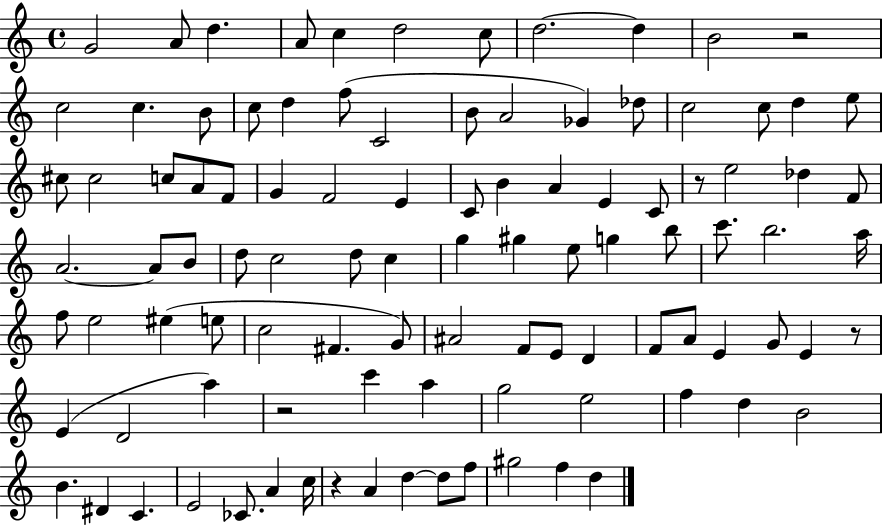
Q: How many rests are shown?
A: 5